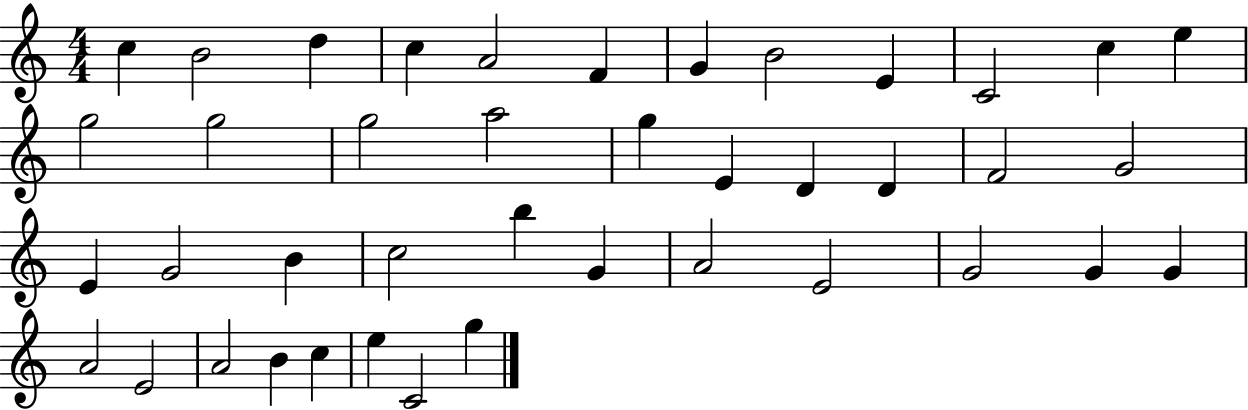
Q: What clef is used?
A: treble